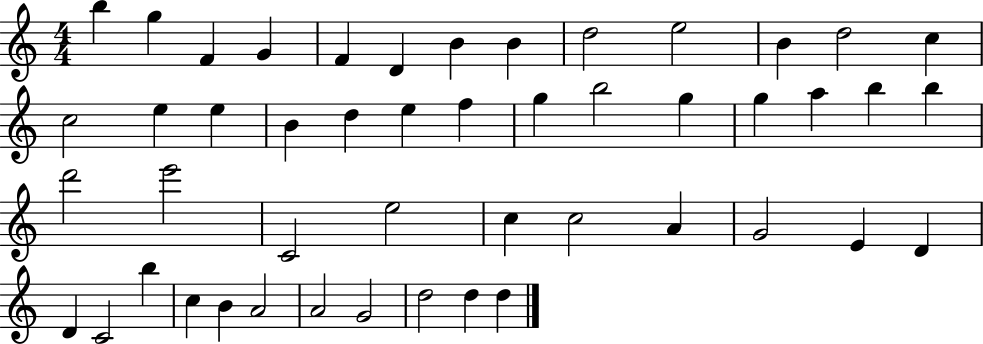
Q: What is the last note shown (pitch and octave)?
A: D5